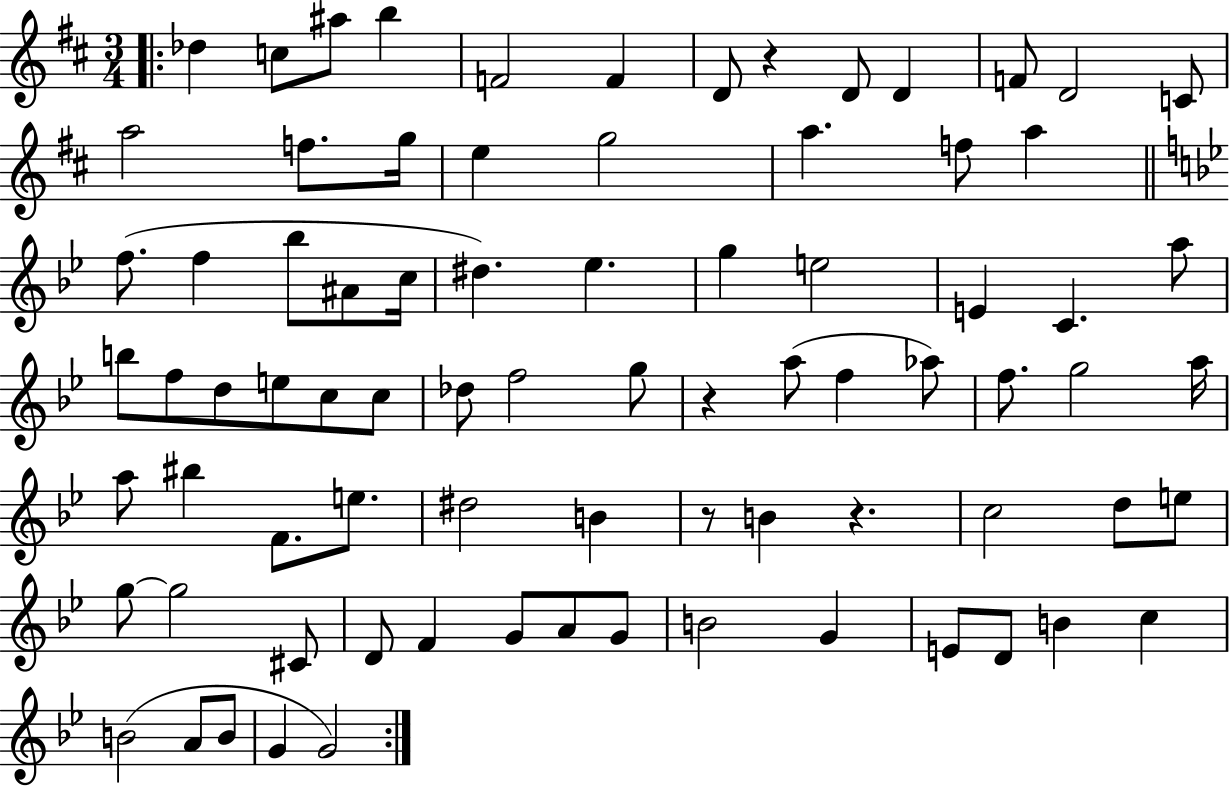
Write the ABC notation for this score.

X:1
T:
M:3/4
L:1/8
K:D
|: _d2 =c ^a b2 | =F4 =F2 | D z2 D D2 | =F D4 =C |
a4 =f3/2 g/2 | e2 g4 | a3 =f a2 ||
K:Bb
(f3/2 f2 b ^A c/2 | ^d3) e3 | g2 =e4 | =E2 C3 a |
=b f d =e c c | _d f4 g | z2 (a f2 _a) | f3/2 g4 a/2 |
a ^b2 F3/2 =e3/2 | ^d4 =B2 | z =B2 z3 | c4 d =e |
g- g4 ^C | D F2 G A G | =B4 G2 | =E D =B2 c2 |
(=B4 A =B | G2 G4) :|